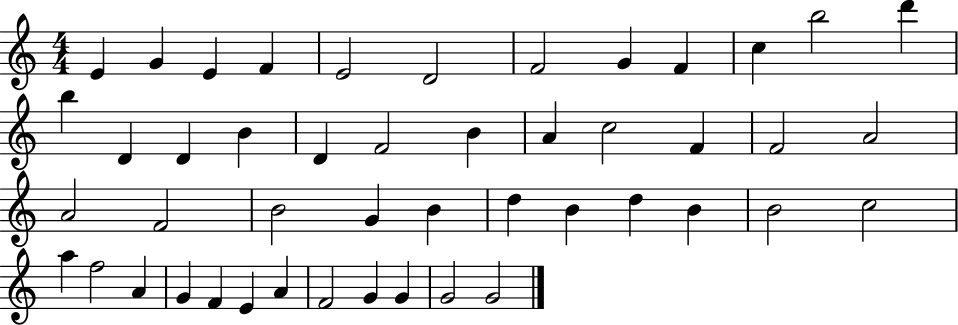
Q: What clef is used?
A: treble